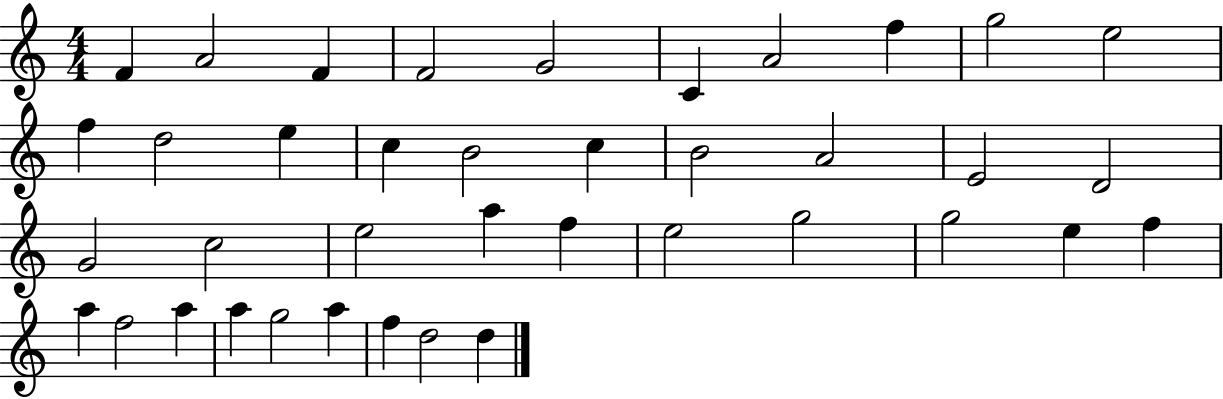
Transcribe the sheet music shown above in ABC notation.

X:1
T:
M:4/4
L:1/8
K:C
F2 A4 F2 | F4 G4 | C2 A4 f2 | g4 e4 |
f2 d4 e2 | c2 B4 c2 | B4 A4 | E4 D4 |
G4 c4 | e4 a2 f2 | e4 g4 | g4 e2 f2 |
a2 f4 a2 | a2 g4 a2 | f2 d4 d2 |]